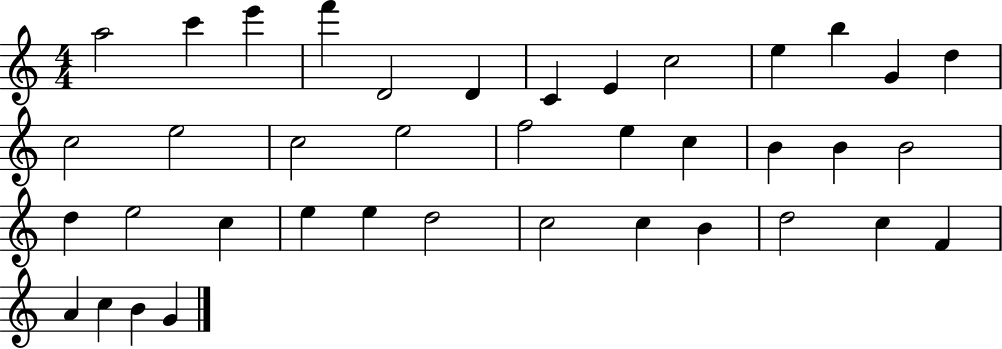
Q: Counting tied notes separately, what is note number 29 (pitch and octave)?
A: D5